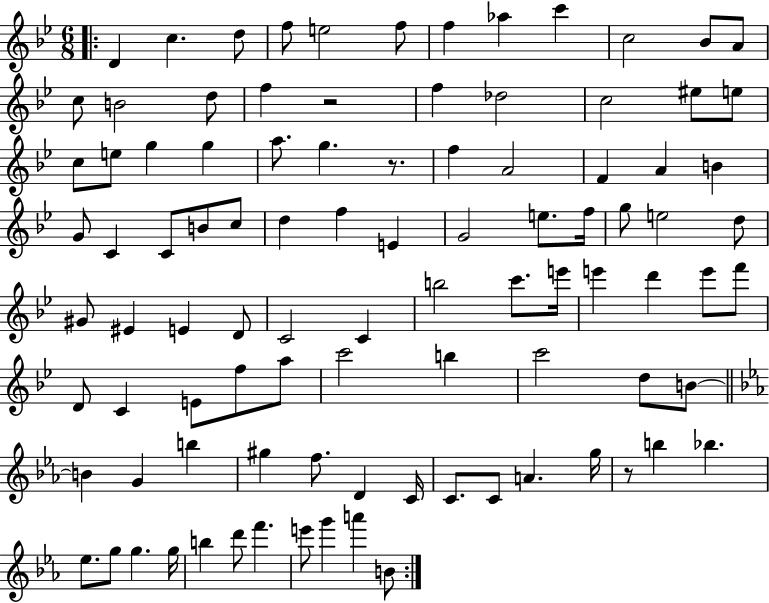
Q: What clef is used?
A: treble